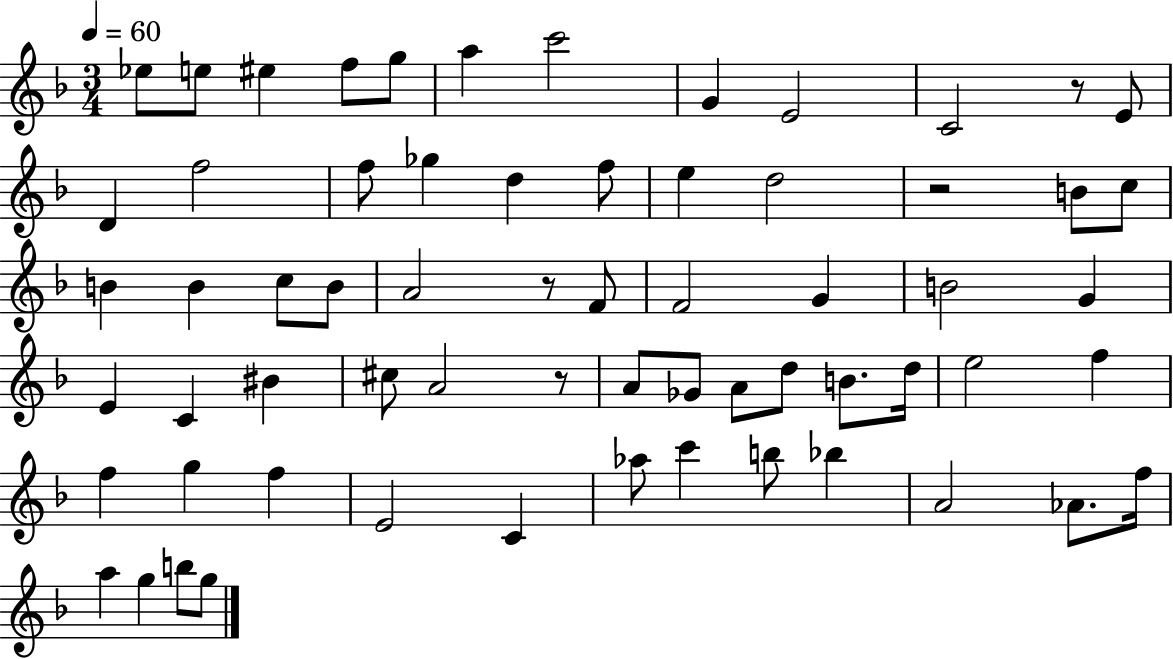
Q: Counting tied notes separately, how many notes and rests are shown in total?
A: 64